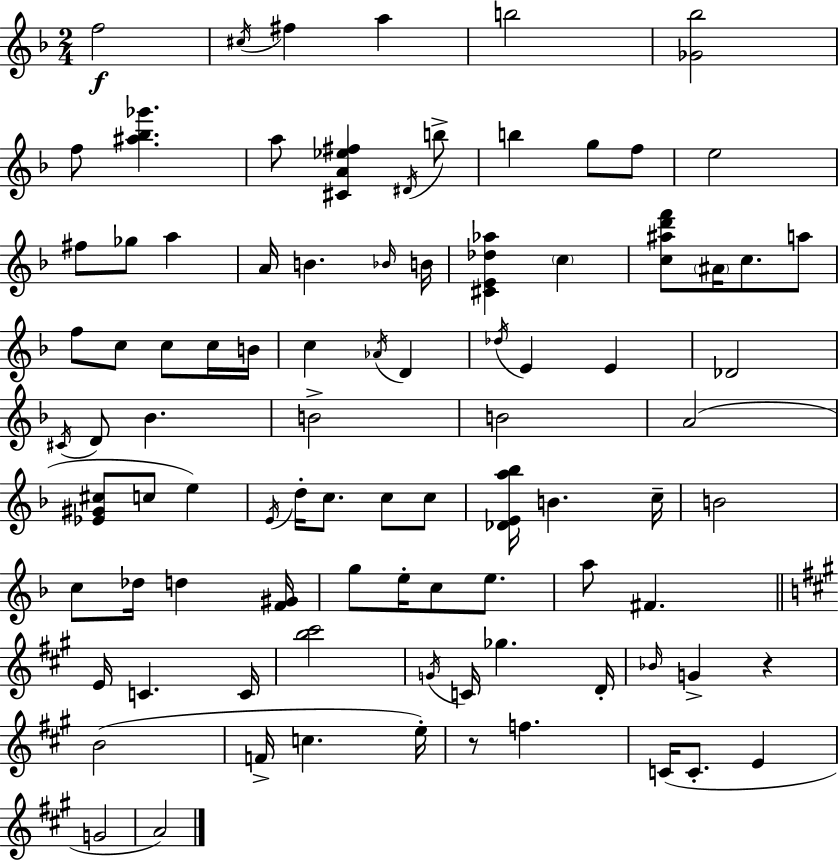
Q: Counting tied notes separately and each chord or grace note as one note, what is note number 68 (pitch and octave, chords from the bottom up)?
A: A5